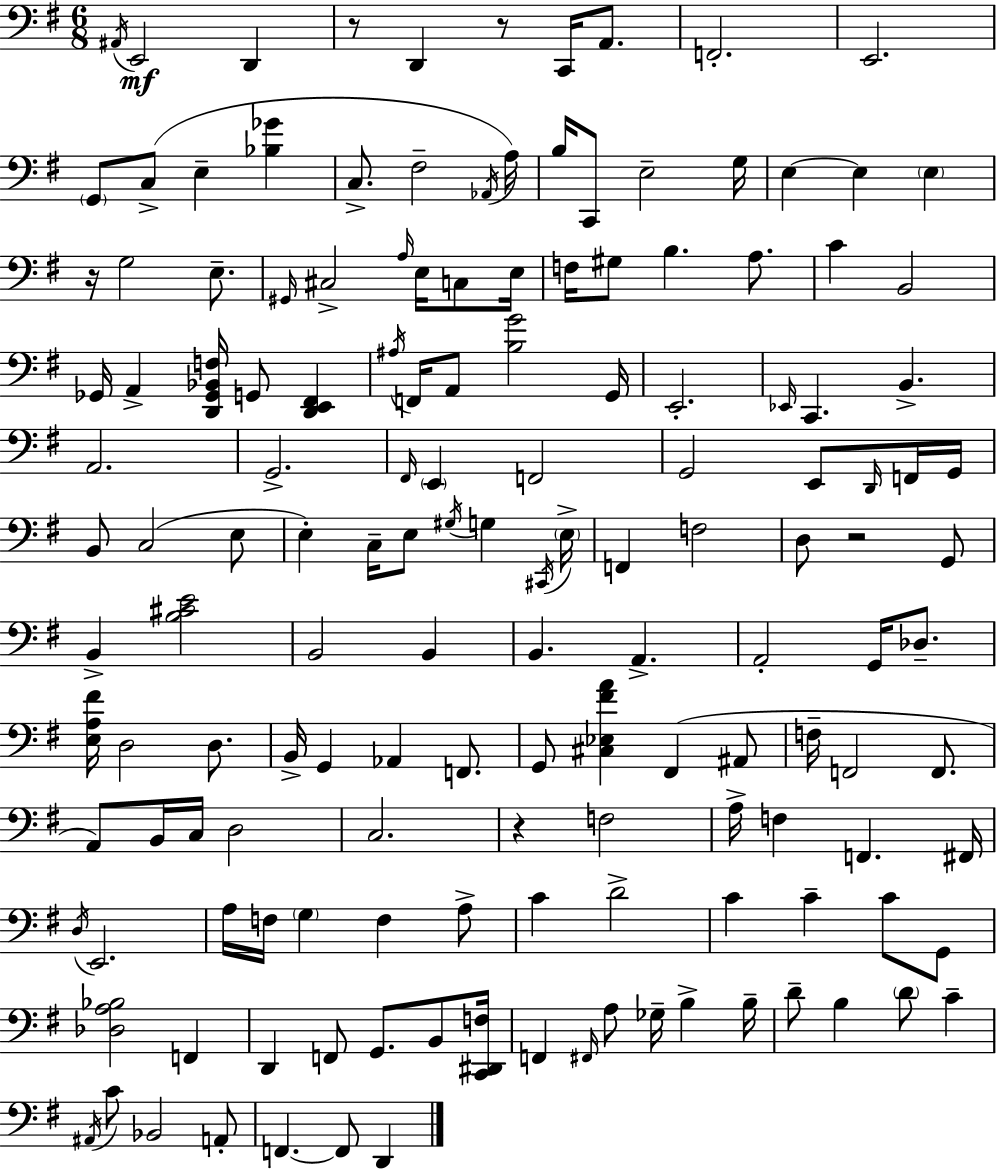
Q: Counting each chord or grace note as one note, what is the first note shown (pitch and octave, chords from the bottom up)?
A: A#2